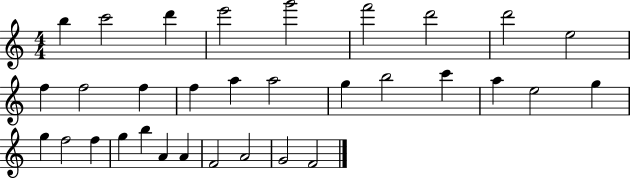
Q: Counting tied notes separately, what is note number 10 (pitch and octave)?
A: F5